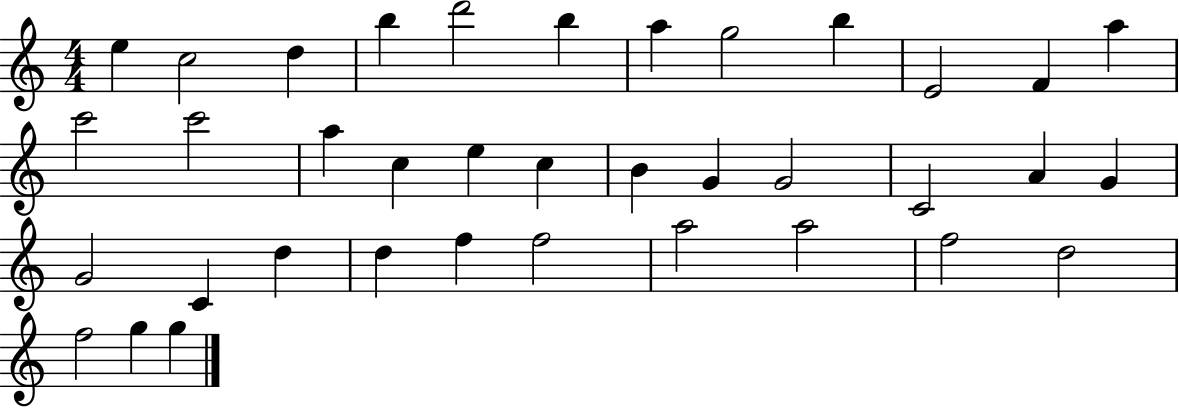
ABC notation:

X:1
T:
M:4/4
L:1/8
K:C
e2 c4 d2 | b2 d'4 b2 | a2 g4 b2 | E4 F2 a2 |
c'4 c'4 | a2 c2 e2 c2 | B2 G2 G4 | C4 A2 G2 |
G4 C2 d2 | d2 f2 f4 | a4 a4 | f4 d4 |
f4 g2 g2 |]